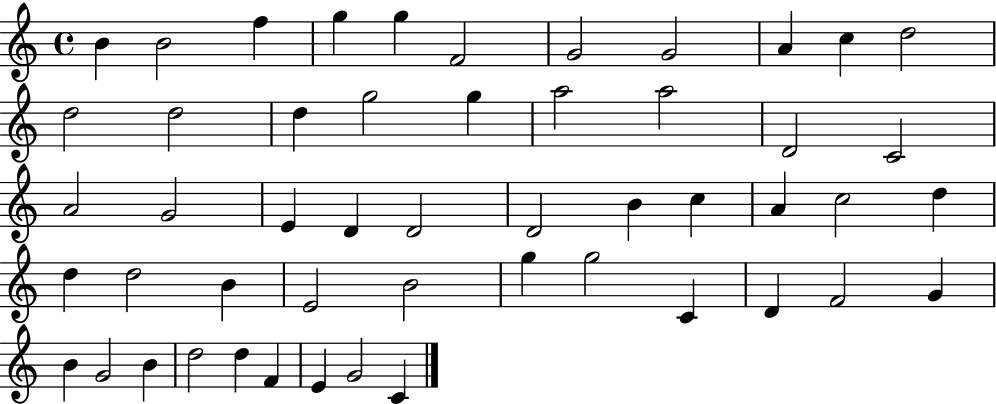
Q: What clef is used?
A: treble